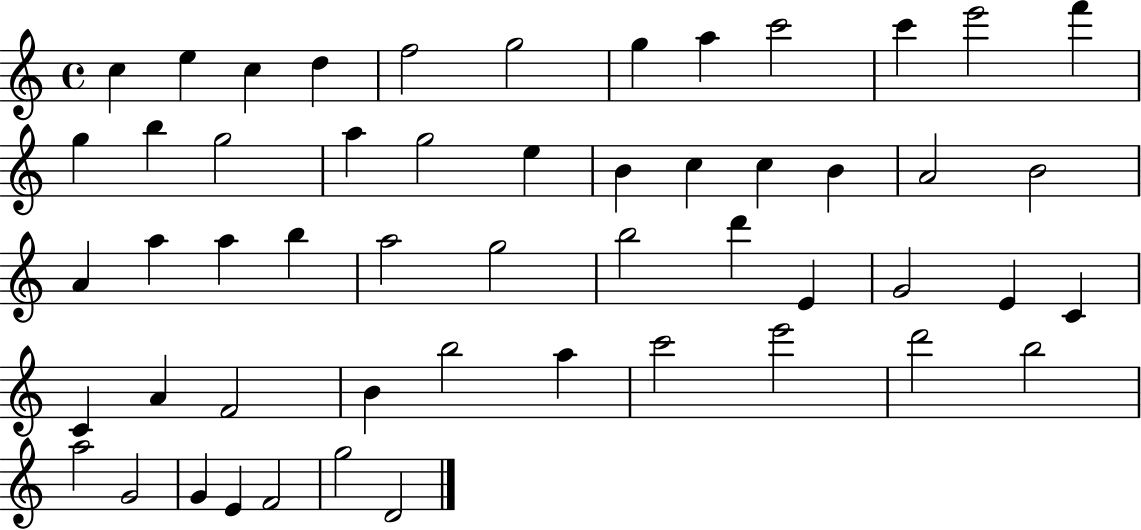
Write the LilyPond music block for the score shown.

{
  \clef treble
  \time 4/4
  \defaultTimeSignature
  \key c \major
  c''4 e''4 c''4 d''4 | f''2 g''2 | g''4 a''4 c'''2 | c'''4 e'''2 f'''4 | \break g''4 b''4 g''2 | a''4 g''2 e''4 | b'4 c''4 c''4 b'4 | a'2 b'2 | \break a'4 a''4 a''4 b''4 | a''2 g''2 | b''2 d'''4 e'4 | g'2 e'4 c'4 | \break c'4 a'4 f'2 | b'4 b''2 a''4 | c'''2 e'''2 | d'''2 b''2 | \break a''2 g'2 | g'4 e'4 f'2 | g''2 d'2 | \bar "|."
}